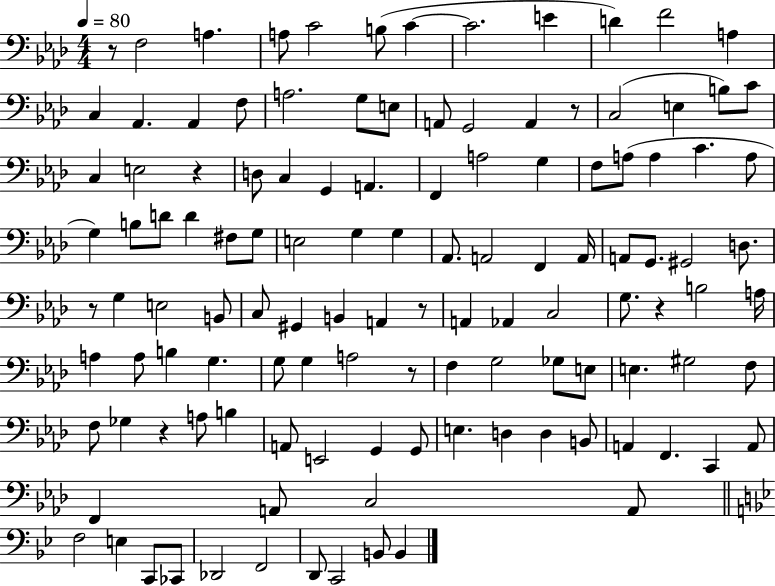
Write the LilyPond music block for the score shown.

{
  \clef bass
  \numericTimeSignature
  \time 4/4
  \key aes \major
  \tempo 4 = 80
  r8 f2 a4. | a8 c'2 b8( c'4~ | c'2. e'4 | d'4) f'2 a4 | \break c4 aes,4. aes,4 f8 | a2. g8 e8 | a,8 g,2 a,4 r8 | c2( e4 b8) c'8 | \break c4 e2 r4 | d8 c4 g,4 a,4. | f,4 a2 g4 | f8 a8( a4 c'4. a8 | \break g4) b8 d'8 d'4 fis8 g8 | e2 g4 g4 | aes,8. a,2 f,4 a,16 | a,8 g,8. gis,2 d8. | \break r8 g4 e2 b,8 | c8 gis,4 b,4 a,4 r8 | a,4 aes,4 c2 | g8. r4 b2 a16 | \break a4 a8 b4 g4. | g8 g4 a2 r8 | f4 g2 ges8 e8 | e4. gis2 f8 | \break f8 ges4 r4 a8 b4 | a,8 e,2 g,4 g,8 | e4. d4 d4 b,8 | a,4 f,4. c,4 a,8 | \break f,4 a,8 c2 a,8 | \bar "||" \break \key bes \major f2 e4 c,8 ces,8 | des,2 f,2 | d,8 c,2 b,8 b,4 | \bar "|."
}